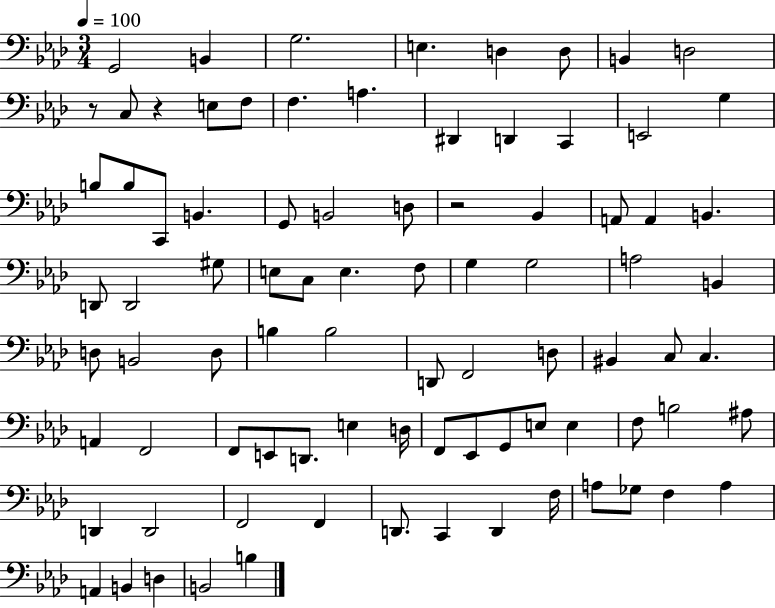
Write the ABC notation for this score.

X:1
T:
M:3/4
L:1/8
Q:1/4=100
K:Ab clef=bass
G,,4 =B,,2 | G,6 | =E,3 =D,2 =D, | =B,,2 =D,4 |
z C, z2 =E, F, | F,3 =A,3 | ^D,,2 =D,,2 C,,2 | =E,,4 G,2 |
=B, =B, C,, =B,,3 | G,, =B,,4 =D, | z4 B,,2 | =A,, =A,,2 =B,,3 |
=D,, =D,,4 ^G, | =E, C, =E,3 F, | G,2 G,4 | =A,4 =B,,2 |
=D, =B,,4 =D, | =B,2 =B,4 | =D,, F,,4 =D, | ^B,,2 C, C,3 |
=A,,2 F,,4 | F,, =E,, =D,,3/2 =E,2 =D,/2 | F,, E,, G,, =E, =E,2 | F, =B,4 ^A, |
=D,,2 =D,,4 | F,,4 F,,2 | =D,,3/2 C,,2 =D,,2 F,/2 | =A, _G, F,2 =A,2 |
=A,,2 =B,,2 =D,2 | =B,,4 =B,2 |]